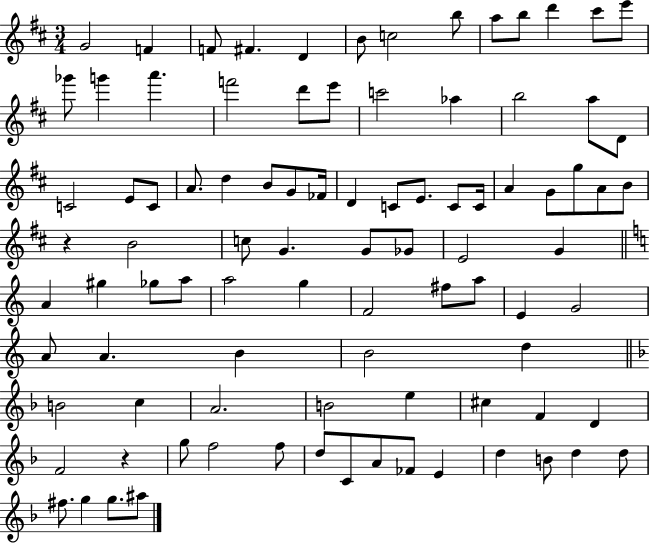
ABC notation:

X:1
T:
M:3/4
L:1/8
K:D
G4 =F2 | =F ^F3 D2 | B =c4 b | a b d'2 c' e' |
_g' =g'2 a'3 | =f'4 d' e' | =c'4 _a2 | b4 a D |
=C4 E =C | A3/2 d2 B G _F/2 | D2 =C E3/2 =C =C/2 | A2 G g A B |
z2 B4 | =c G3 G _G | E4 G2 ||
K:Am
A2 ^g2 _g a | a4 g2 | F4 ^f a | E2 G4 |
A A3 B2 | B4 d2 ||
K:F
=B4 c2 | A6 | =B4 e2 | ^c2 F2 D2 |
F4 z2 | g f4 f | d C A _F E2 | d2 =B d2 d |
^f3/2 g2 g3/2 ^a |]